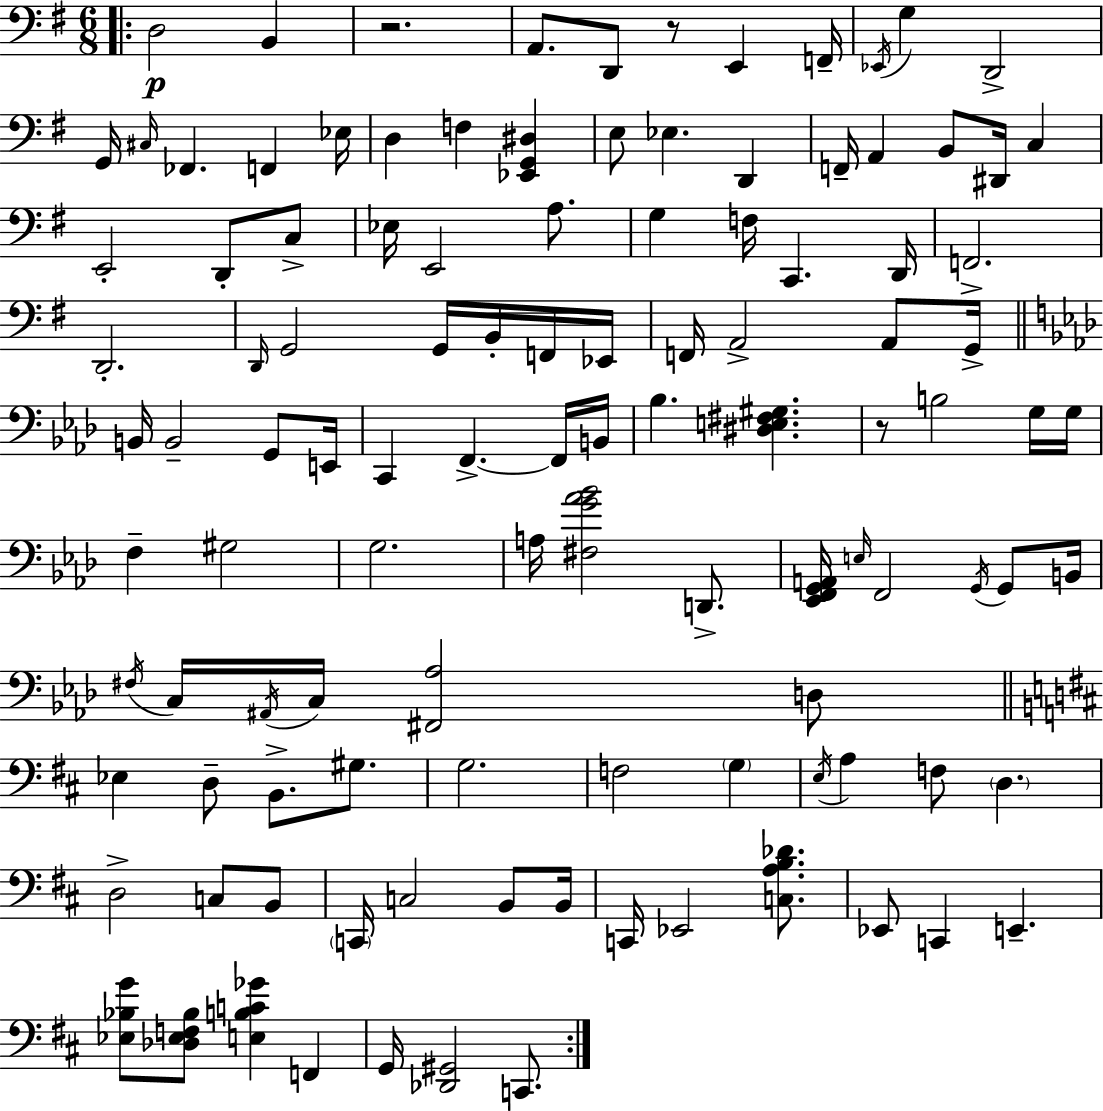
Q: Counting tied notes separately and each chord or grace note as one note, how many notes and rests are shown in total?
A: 112